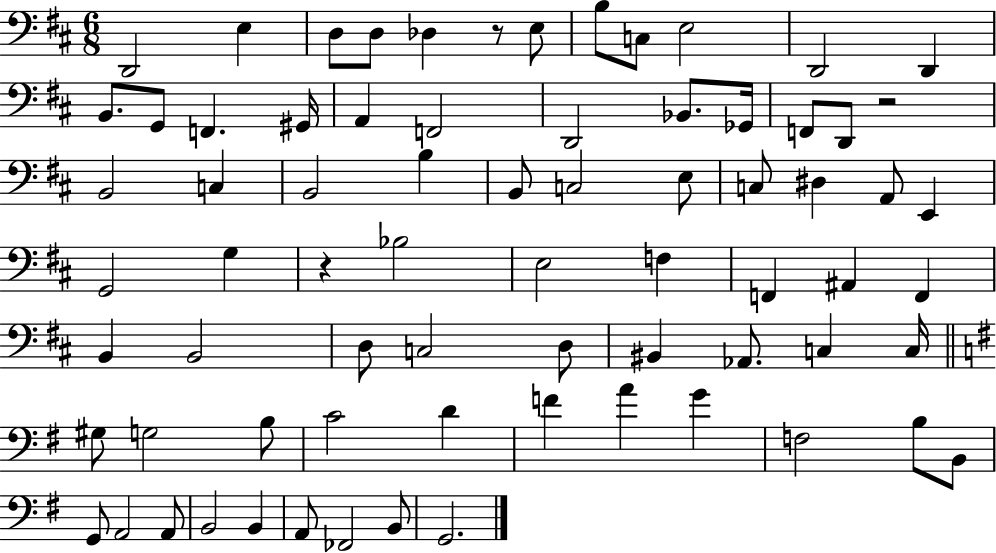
X:1
T:
M:6/8
L:1/8
K:D clef=bass
D,,4 E,2 | D, D, _D,2 z E, | B, =C, E,4 | D,,4 D,,2 |
B,,3/2 G,, =F,,3 ^G,,/2 | A,,2 =F,,4 | D,,4 _B,,3/2 _G,,/2 | =F,, D,, z4 |
B,,4 =C,2 | B,,4 B,2 | B,, =C,4 E, | =C, ^D,2 A,, E,,2 |
G,,4 G,2 | z2 _B,4 | E,4 =F,2 | =F,,2 ^A,,2 =F,,2 |
B,,2 B,,4 | D, =C,4 D, | ^B,,2 _A,,3/2 =C,2 =C,/2 ||
K:G clef=bass
^G, =G,4 B, | C4 D2 | =F2 A2 G2 | =F,4 B, B,, |
G,, A,,4 A,, | B,,4 B,,2 | A,, _F,,4 B,, | G,,6 |]